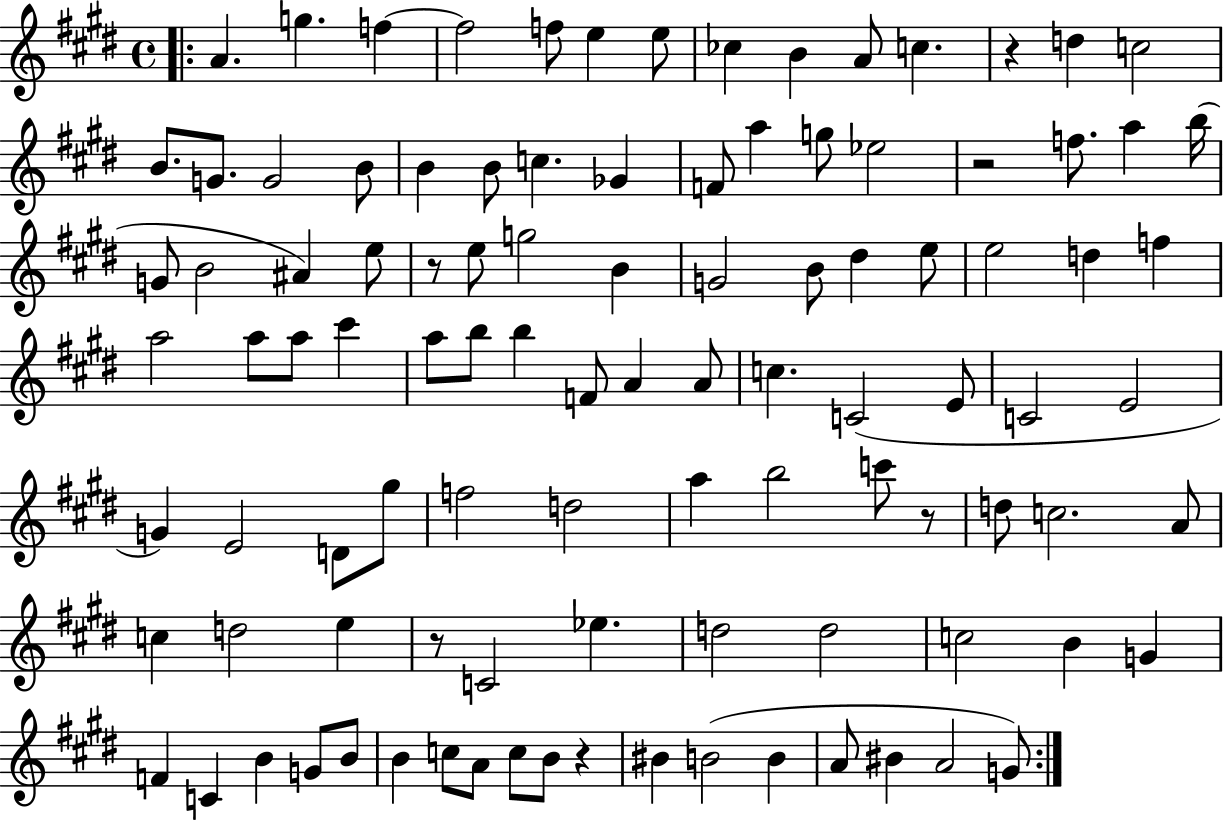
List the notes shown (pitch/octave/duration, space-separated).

A4/q. G5/q. F5/q F5/h F5/e E5/q E5/e Cb5/q B4/q A4/e C5/q. R/q D5/q C5/h B4/e. G4/e. G4/h B4/e B4/q B4/e C5/q. Gb4/q F4/e A5/q G5/e Eb5/h R/h F5/e. A5/q B5/s G4/e B4/h A#4/q E5/e R/e E5/e G5/h B4/q G4/h B4/e D#5/q E5/e E5/h D5/q F5/q A5/h A5/e A5/e C#6/q A5/e B5/e B5/q F4/e A4/q A4/e C5/q. C4/h E4/e C4/h E4/h G4/q E4/h D4/e G#5/e F5/h D5/h A5/q B5/h C6/e R/e D5/e C5/h. A4/e C5/q D5/h E5/q R/e C4/h Eb5/q. D5/h D5/h C5/h B4/q G4/q F4/q C4/q B4/q G4/e B4/e B4/q C5/e A4/e C5/e B4/e R/q B#4/q B4/h B4/q A4/e B#4/q A4/h G4/e